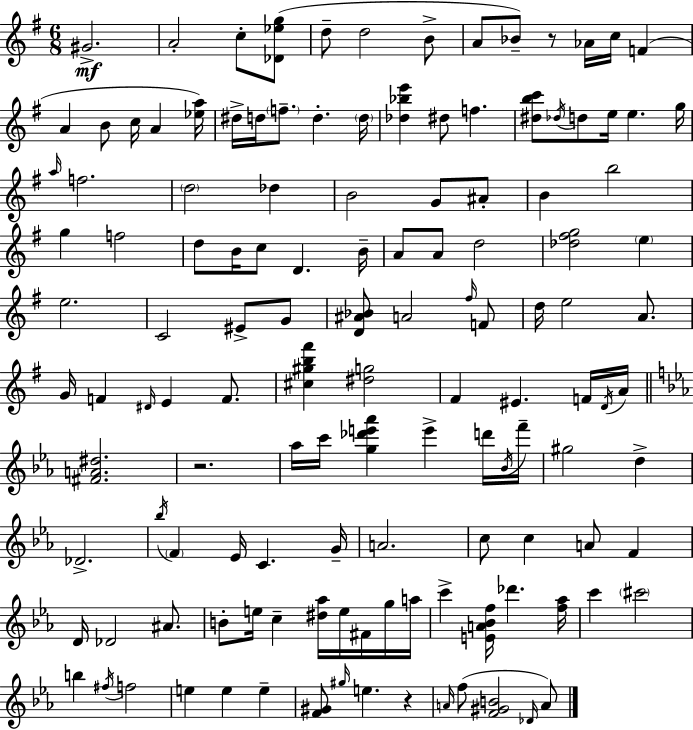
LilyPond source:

{
  \clef treble
  \numericTimeSignature
  \time 6/8
  \key e \minor
  gis'2.->\mf | a'2-. c''8-. <des' ees'' g''>8( | d''8-- d''2 b'8-> | a'8 bes'8--) r8 aes'16 c''16 f'4( | \break a'4 b'8 c''16 a'4 <ees'' a''>16) | dis''16-> d''16 \parenthesize f''8.-- d''4.-. \parenthesize d''16 | <des'' bes'' e'''>4 dis''8 f''4. | <dis'' b'' c'''>8 \acciaccatura { des''16 } d''8 e''16 e''4. g''16 | \break \grace { a''16 } f''2. | \parenthesize d''2 des''4 | b'2 g'8 ais'8-. | b'4 b''2 | \break g''4 f''2 | d''8 b'16 c''8 d'4. b'16-- | a'8 a'8 d''2 | <des'' fis'' g''>2 \parenthesize e''4 | \break e''2. | c'2 eis'8-> g'8 | <d' ais' bes'>8 a'2 \grace { fis''16 } f'8 | d''16 e''2 a'8. | \break g'16 f'4 \grace { dis'16 } e'4 f'8. | <cis'' gis'' b'' fis'''>4 <dis'' g''>2 | fis'4 eis'4. f'16 \acciaccatura { d'16 } a'16 | \bar "||" \break \key ees \major <fis' a' dis''>2. | r2. | aes''16 c'''16 <g'' des''' e''' aes'''>4 e'''4-> d'''16 \acciaccatura { bes'16 } f'''16-- | gis''2 d''4-> | \break des'2.-> | \acciaccatura { bes''16 } \parenthesize f'4 ees'16 c'4. g'16-- | a'2. | c''8 c''4 a'8 f'4 | \break d'16 des'2 ais'8. | b'8-. e''16 c''4-- <dis'' aes''>16 e''16 fis'16 g''16 a''16 | c'''4-> <e' a' bes' f''>16 des'''4. <f'' aes''>16 | c'''4 \parenthesize cis'''2 | \break b''4 \acciaccatura { fis''16 } f''2 | e''4 e''4 e''4-- | <f' gis'>8 \grace { gis''16 } e''4. r4 | \grace { a'16 }( f''8 <f' gis' b'>2 \grace { des'16 }) a'8 | \break \bar "|."
}